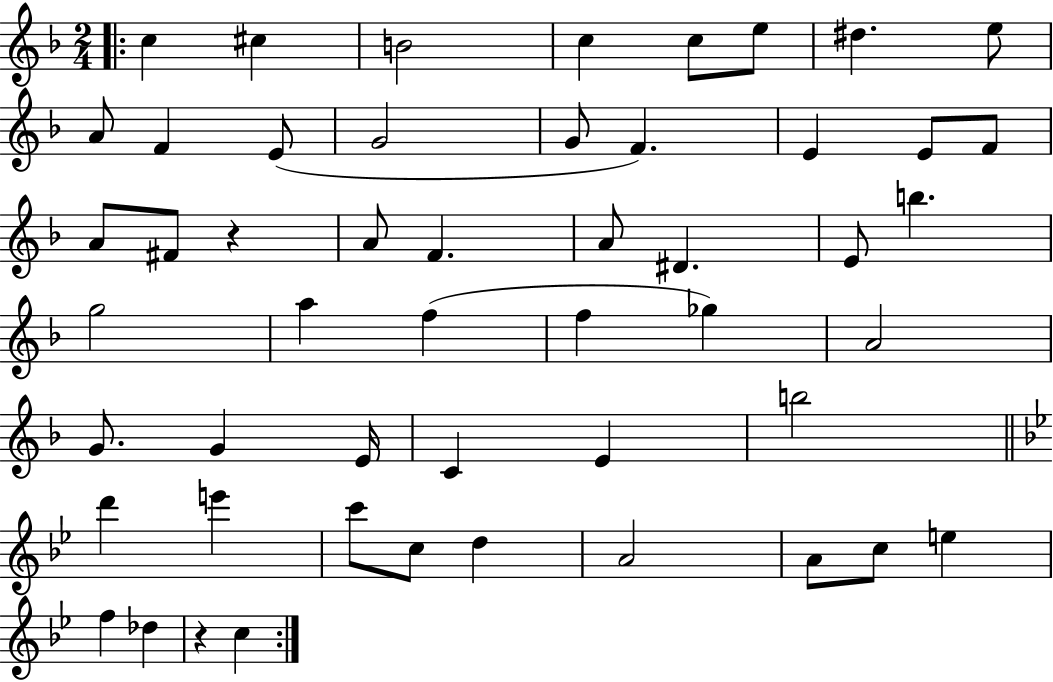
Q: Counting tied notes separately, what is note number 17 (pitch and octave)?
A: F4